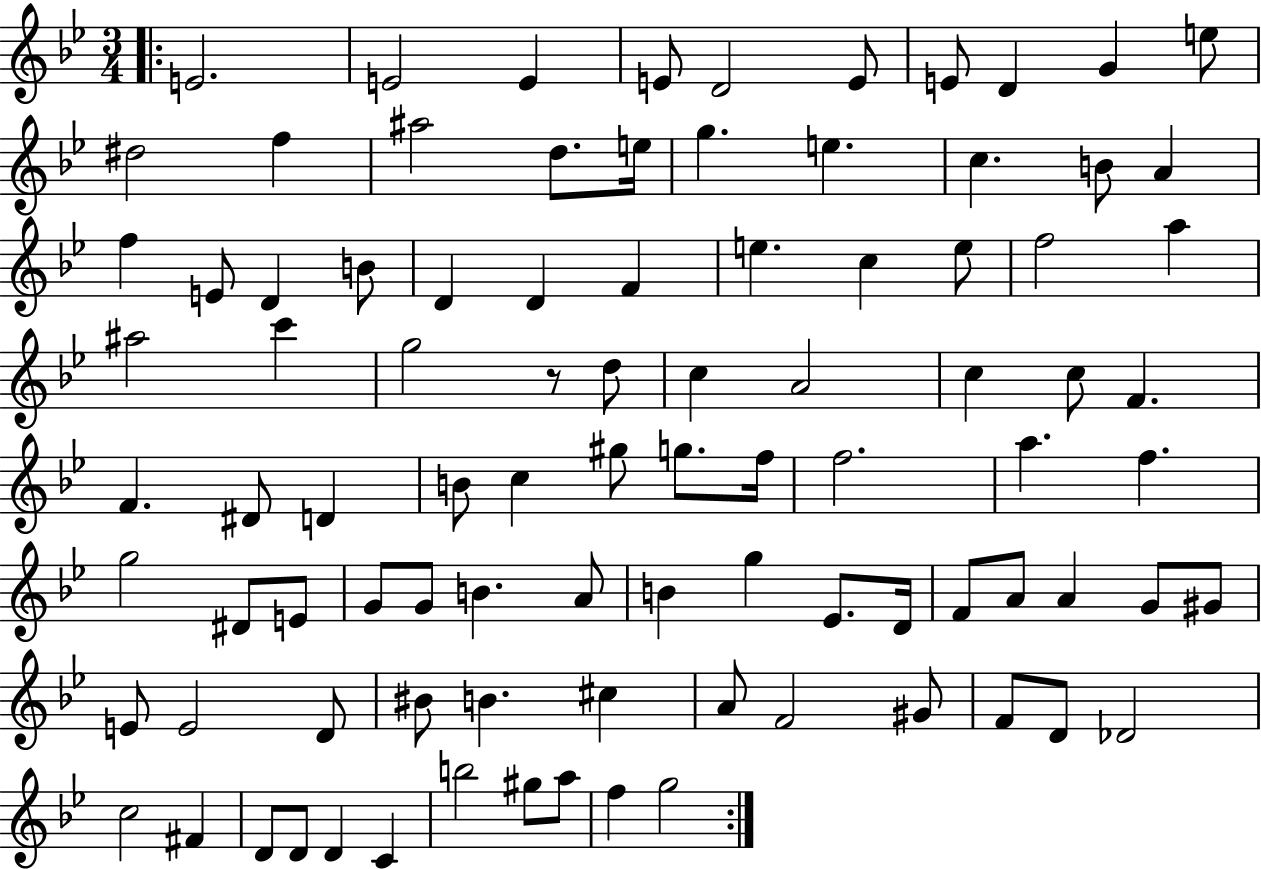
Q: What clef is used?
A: treble